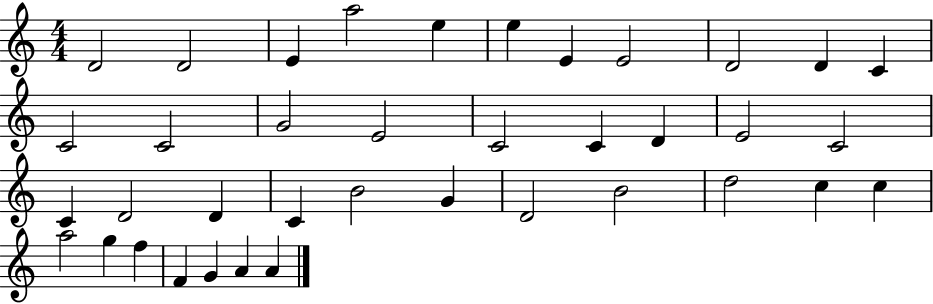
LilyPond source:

{
  \clef treble
  \numericTimeSignature
  \time 4/4
  \key c \major
  d'2 d'2 | e'4 a''2 e''4 | e''4 e'4 e'2 | d'2 d'4 c'4 | \break c'2 c'2 | g'2 e'2 | c'2 c'4 d'4 | e'2 c'2 | \break c'4 d'2 d'4 | c'4 b'2 g'4 | d'2 b'2 | d''2 c''4 c''4 | \break a''2 g''4 f''4 | f'4 g'4 a'4 a'4 | \bar "|."
}